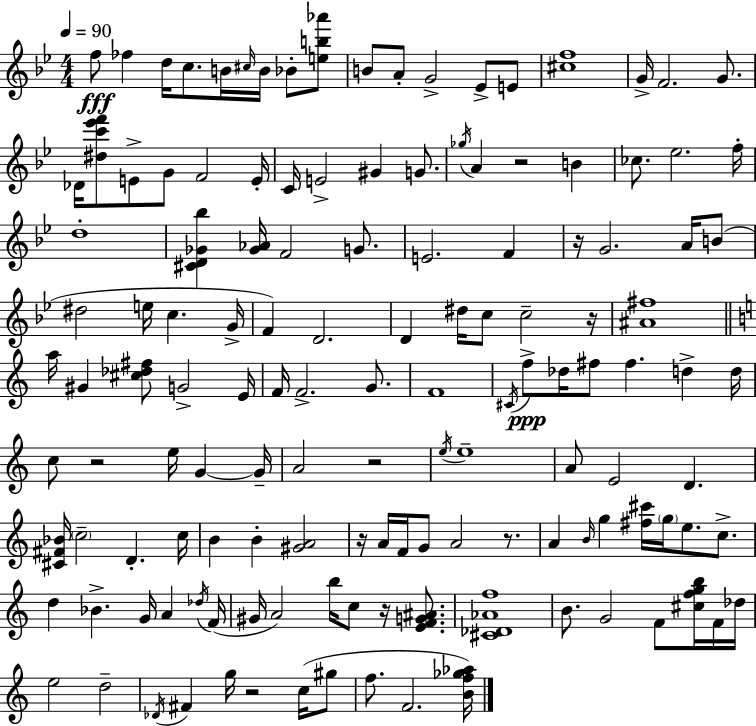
F5/e Fb5/q D5/s C5/e. B4/s {C#5/s} B4/s Bb4/e [E5,B5,Ab6]/e B4/e A4/e G4/h Eb4/e E4/e [C#5,F5]/w G4/s F4/h. G4/e. Db4/s [D#5,C6,Eb6,F6]/e E4/e G4/e F4/h E4/s C4/s E4/h G#4/q G4/e. {Gb5/s} A4/q R/h B4/q Cb5/e. Eb5/h. F5/s D5/w [C#4,D4,Gb4,Bb5]/q [Gb4,Ab4]/s F4/h G4/e. E4/h. F4/q R/s G4/h. A4/s B4/e D#5/h E5/s C5/q. G4/s F4/q D4/h. D4/q D#5/s C5/e C5/h R/s [A#4,F#5]/w A5/s G#4/q [C#5,Db5,F#5]/e G4/h E4/s F4/s F4/h. G4/e. F4/w {C#4/s} F5/e Db5/s F#5/e F#5/q. D5/q D5/s C5/e R/h E5/s G4/q G4/s A4/h R/h {E5/s} E5/w A4/e E4/h D4/q. [C#4,F#4,Bb4]/s C5/h D4/q. C5/s B4/q B4/q [G#4,A4]/h R/s A4/s F4/s G4/e A4/h R/e. A4/q {B4/s} G5/q [F#5,C#6]/s G5/s E5/e. C5/e. D5/q Bb4/q. G4/s A4/q {Db5/s} F4/s G#4/s A4/h B5/s C5/e R/s [E4,F4,G4,A#4]/e. [C#4,Db4,Ab4,F5]/w B4/e. G4/h F4/e [C#5,F5,G5,B5]/s F4/s Db5/s E5/h D5/h {Db4/s} F#4/q G5/s R/h C5/s G#5/e F5/e. F4/h. [B4,F5,Gb5,Ab5]/s